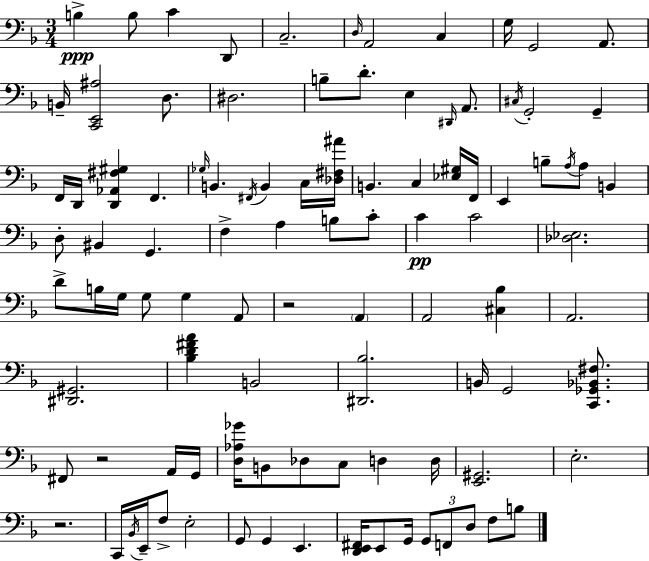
X:1
T:
M:3/4
L:1/8
K:F clef=bass
!ppp!!accent!=B,2 =B, C2 D,, | !tenuto!C,6 | {D,/2} A,,4 C,2 | G,/2 G,,4 A,,3/2 |
!tenuto!=B,,/2 [C,,E,,^A,]4 D,3/2 | ^D,6 | !tenuto!=B, .D3/2 E,2 {^D,,/2} A,,3/2 | {/^C,/2} .G,,4 !tenuto!G,,2 |
F,,/2 D,,/2 [D,,_A,,^F,^G,]2 =F,,3 | {_G,/2} =B,,3 {/^F,,/2} =B,,2 C,/2 [_D,^F,^A]/2 | =B,,3 C,2 [_E,^G,]/2 F,,/2 | E,,2 !tenuto!=B, {/A,/2} A, =B,,2 |
.D, ^B,,2 G,,3 | !accent!F,2 A,2 =B, .C | !pp!C2 C4 | [_D,_E,]6 |
!accent!D =B,/2 G,/2 G, G,2 A,, | z4 A,,2 | A,,4 [^C,B,]2 | A,,6 |
[^D,,^G,,]6 | [B,D^FA]2 =B,,4 | [^D,,B,]6 | =B,,/2 G,,4 [C,,_G,,_B,,^F,]3/2 |
^F,, z4 A,,/2 G,,/2 | [D,_A,_G]/2 =B,, _D, C, =D,2 =D,/2 | [E,,^G,,]6 | .E,6 |
z6 | C,,/2 {/B,,/2} !tenuto!E,,/2 !accent!F, .E,4 | G,, G,,2 E,,3 | [D,,E,,^F,,]/2 E,, G,,/2 (3G,, =F,, D, =F, =B, |]